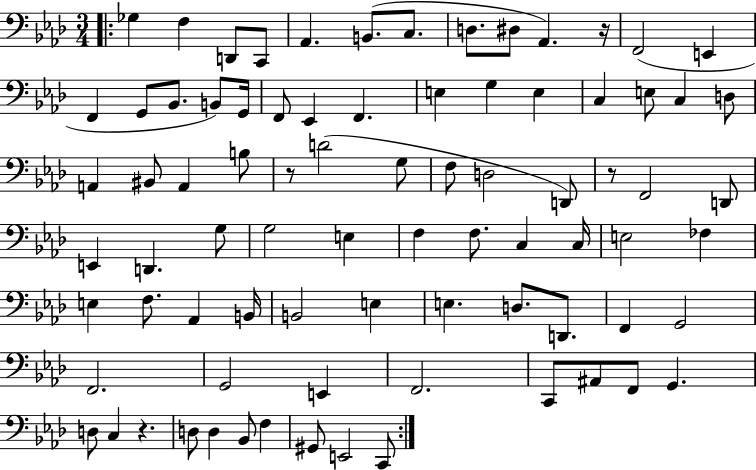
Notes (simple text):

Gb3/q F3/q D2/e C2/e Ab2/q. B2/e. C3/e. D3/e. D#3/e Ab2/q. R/s F2/h E2/q F2/q G2/e Bb2/e. B2/e G2/s F2/e Eb2/q F2/q. E3/q G3/q E3/q C3/q E3/e C3/q D3/e A2/q B#2/e A2/q B3/e R/e D4/h G3/e F3/e D3/h D2/e R/e F2/h D2/e E2/q D2/q. G3/e G3/h E3/q F3/q F3/e. C3/q C3/s E3/h Fb3/q E3/q F3/e. Ab2/q B2/s B2/h E3/q E3/q. D3/e. D2/e. F2/q G2/h F2/h. G2/h E2/q F2/h. C2/e A#2/e F2/e G2/q. D3/e C3/q R/q. D3/e D3/q Bb2/e F3/q G#2/e E2/h C2/e